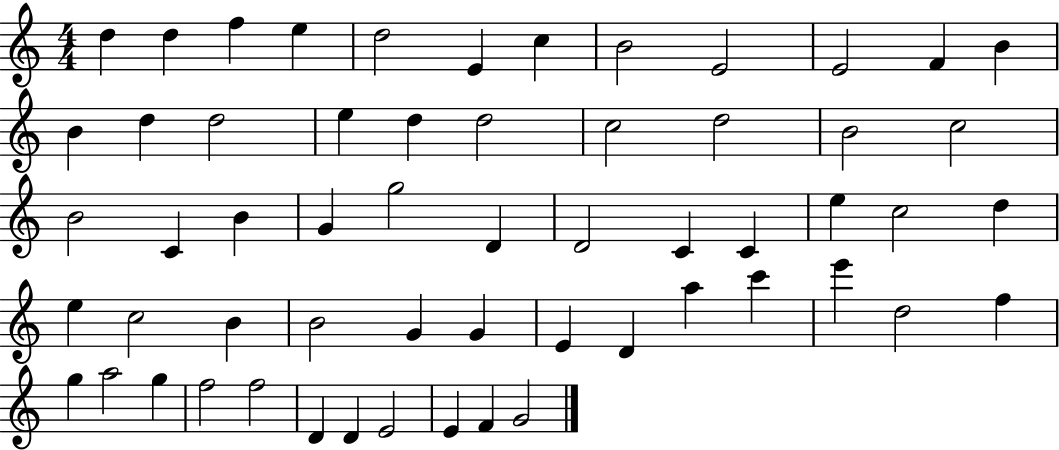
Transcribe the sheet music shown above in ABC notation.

X:1
T:
M:4/4
L:1/8
K:C
d2 d2 f2 e2 | d4 E2 c2 | B4 E4 | E4 F2 B2 |
B2 d2 d4 | e2 d2 d4 | c4 d4 | B4 c4 |
B4 C2 B2 | G2 g4 D2 | D4 C2 C2 | e2 c4 d2 |
e2 c4 B2 | B4 G2 G2 | E2 D2 a2 c'2 | e'2 d4 f2 |
g2 a4 g2 | f4 f4 | D2 D2 E4 | E2 F2 G4 |]